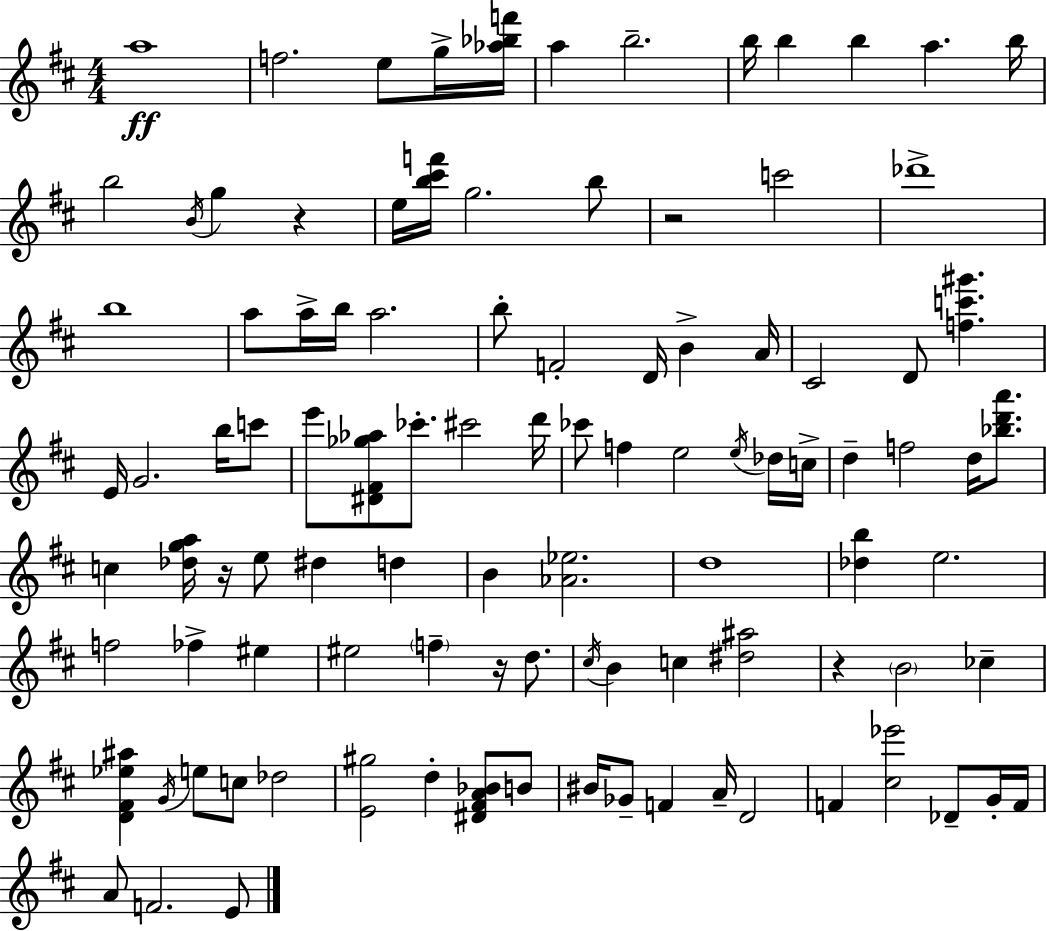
A5/w F5/h. E5/e G5/s [Ab5,Bb5,F6]/s A5/q B5/h. B5/s B5/q B5/q A5/q. B5/s B5/h {B4/s} G5/q R/q E5/s [B5,C#6,F6]/s G5/h. B5/e R/h C6/h Db6/w B5/w A5/e A5/s B5/s A5/h. B5/e F4/h D4/s B4/q A4/s C#4/h D4/e [F5,C6,G#6]/q. E4/s G4/h. B5/s C6/e E6/e [D#4,F#4,Gb5,Ab5]/e Cb6/e. C#6/h D6/s Cb6/e F5/q E5/h {E5/s} Db5/s C5/s D5/q F5/h D5/s [Bb5,D6,A6]/e. C5/q [Db5,G5,A5]/s R/s E5/e D#5/q D5/q B4/q [Ab4,Eb5]/h. D5/w [Db5,B5]/q E5/h. F5/h Fb5/q E#5/q E#5/h F5/q R/s D5/e. {C#5/s} B4/q C5/q [D#5,A#5]/h R/q B4/h Cb5/q [D4,F#4,Eb5,A#5]/q {G4/s} E5/e C5/e Db5/h [E4,G#5]/h D5/q [D#4,F#4,A4,Bb4]/e B4/e B#4/s Gb4/e F4/q A4/s D4/h F4/q [C#5,Eb6]/h Db4/e G4/s F4/s A4/e F4/h. E4/e